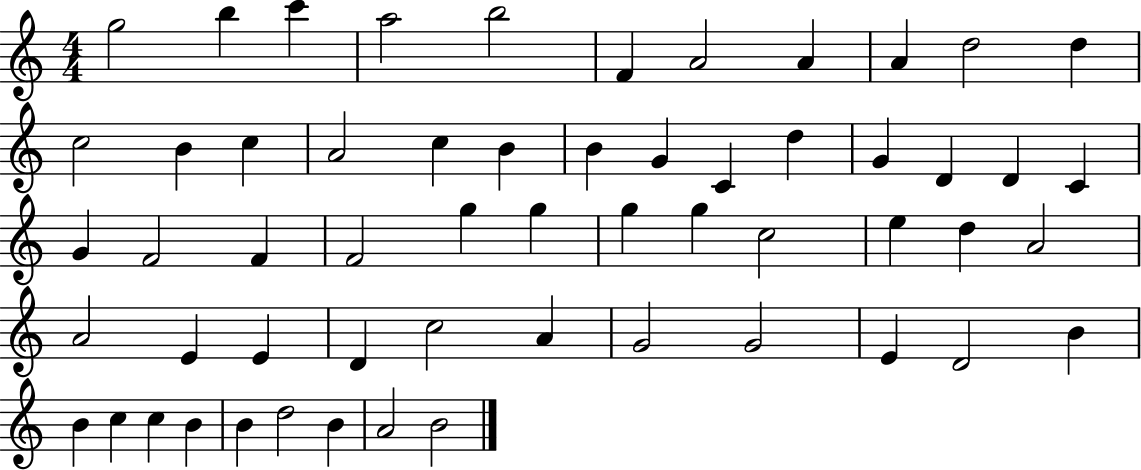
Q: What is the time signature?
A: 4/4